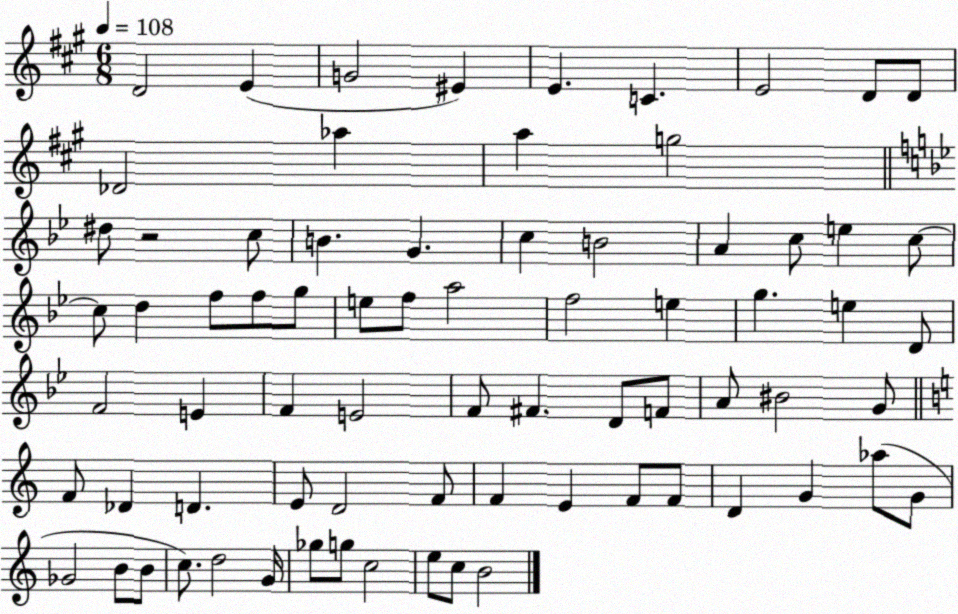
X:1
T:
M:6/8
L:1/8
Q:1/4=108
K:A
D4 (E2 | =G4 ^E2) | E3 =C3 | E4 D D |
_D4 _a2 | a2 =g4 ||
K:Gm
^d z4 c | =B3 G3 | c2 =B4 | A2 c =e2 c- |
c d2 f f g | =e f a4 | f4 =e2 | g3 =e2 D |
F4 =E2 | F2 =E4 | F ^F3 D =F | A ^B4 G ||
K:C
F _D2 =D3 | E D4 F | F2 E2 F F | D2 G2 (_a G |
_G4 B B | c3/2) d4 G/2 | _g =g c4 | e c B4 |]